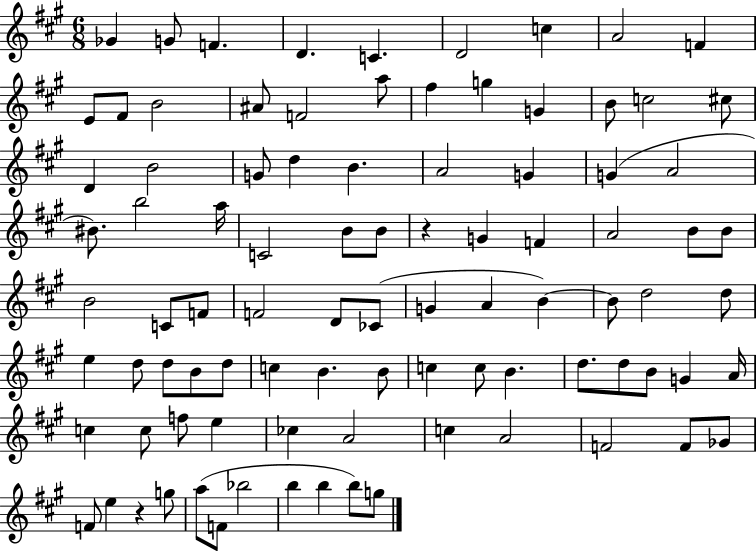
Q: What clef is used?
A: treble